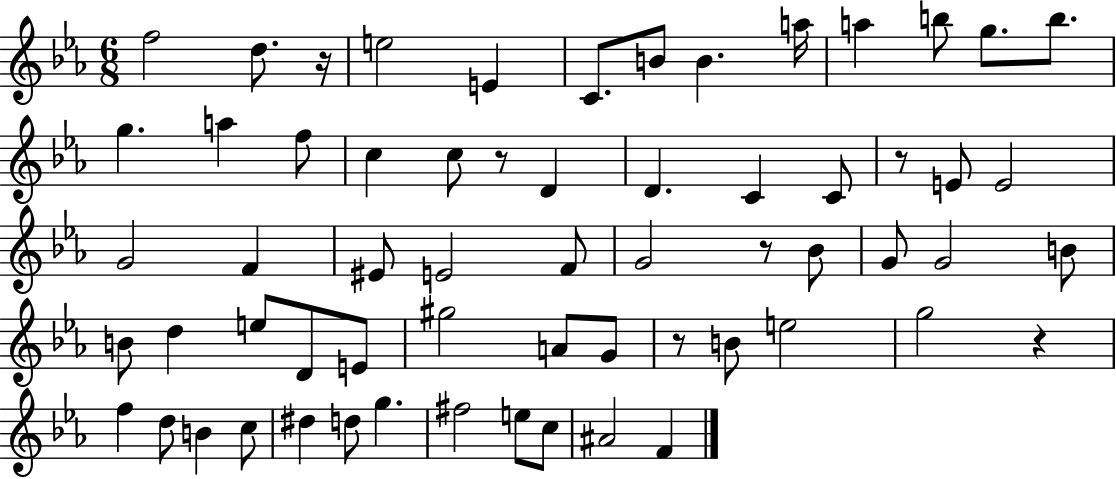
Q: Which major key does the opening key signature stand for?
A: Eb major